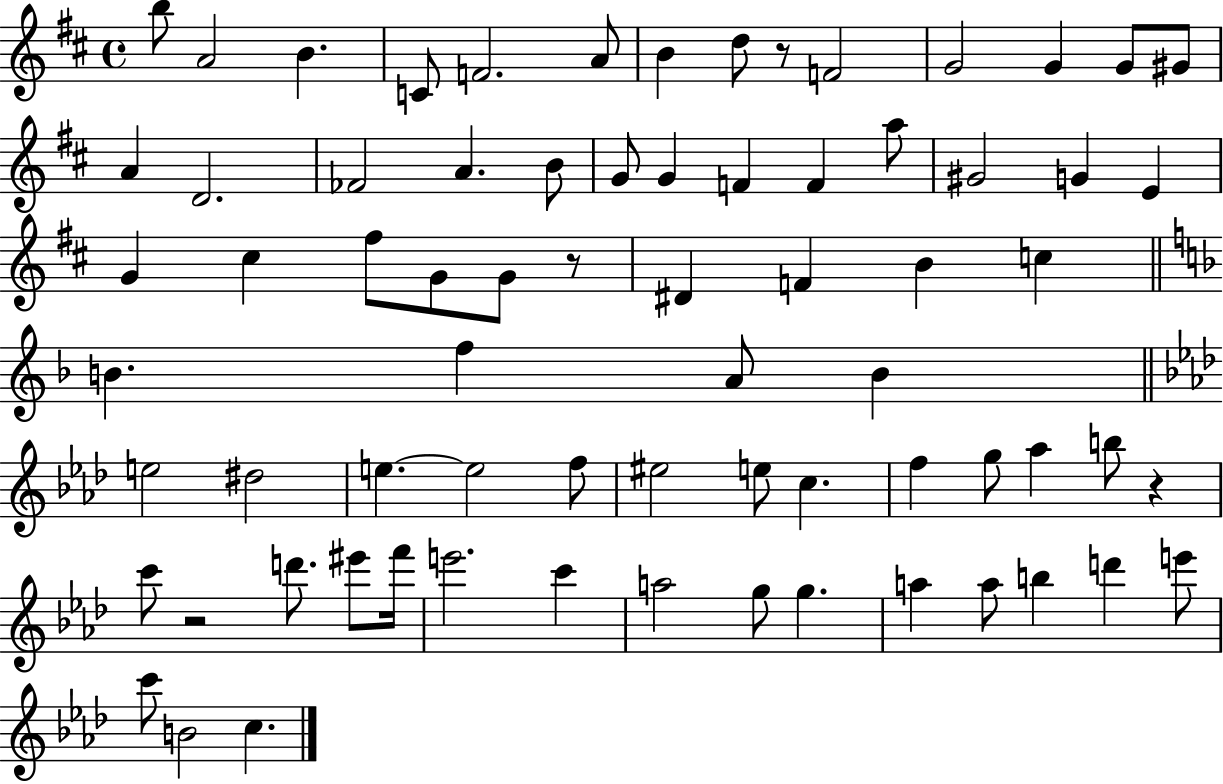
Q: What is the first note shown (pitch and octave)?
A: B5